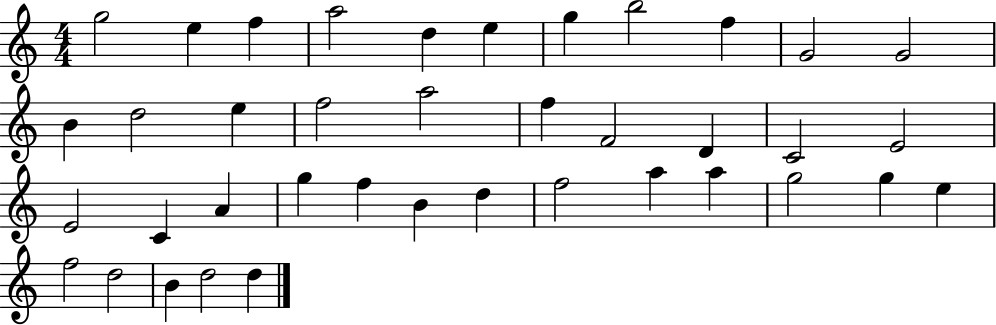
G5/h E5/q F5/q A5/h D5/q E5/q G5/q B5/h F5/q G4/h G4/h B4/q D5/h E5/q F5/h A5/h F5/q F4/h D4/q C4/h E4/h E4/h C4/q A4/q G5/q F5/q B4/q D5/q F5/h A5/q A5/q G5/h G5/q E5/q F5/h D5/h B4/q D5/h D5/q